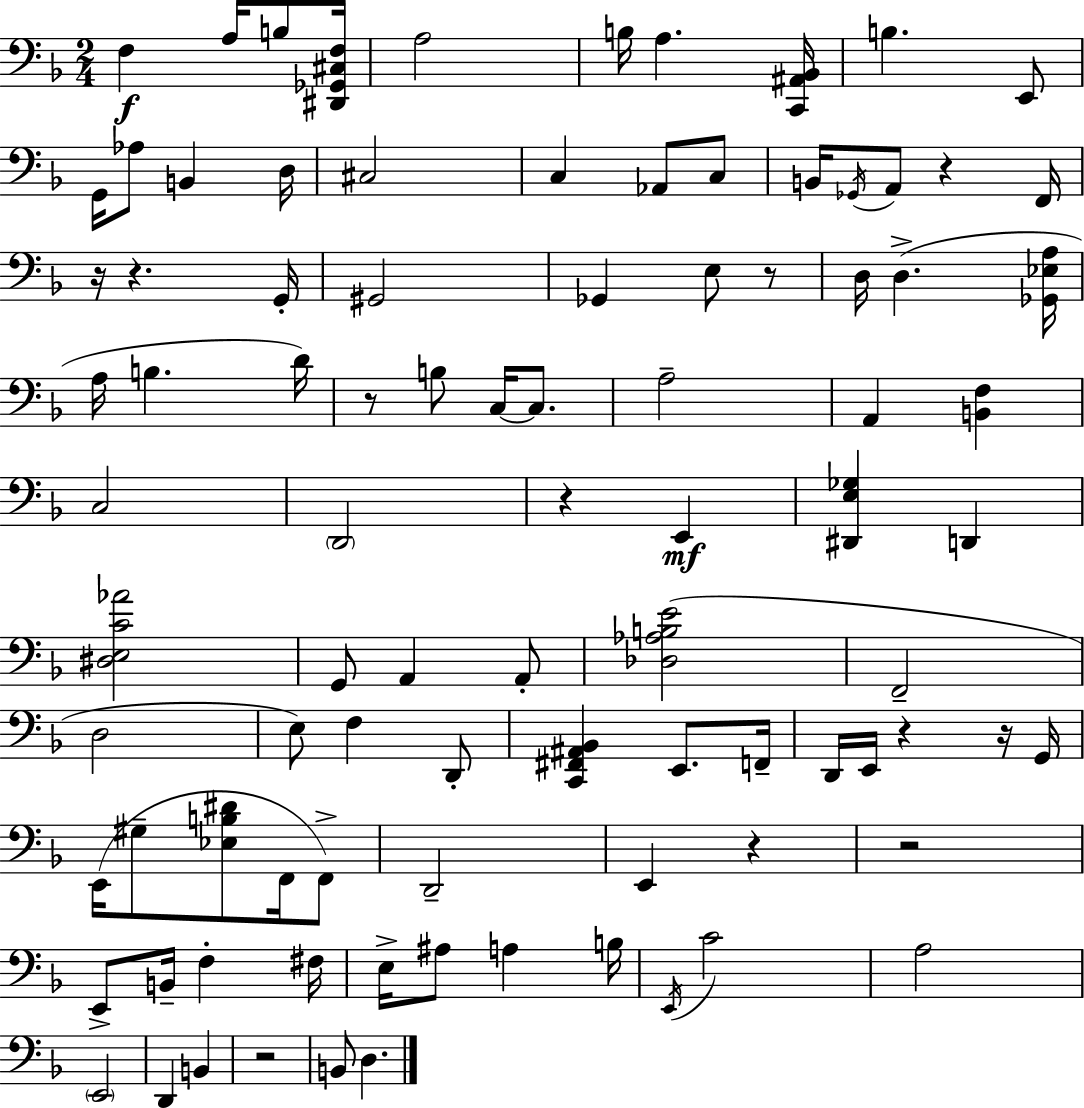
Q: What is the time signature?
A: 2/4